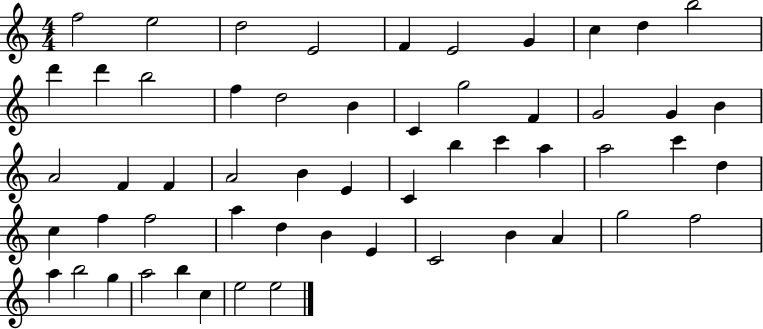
F5/h E5/h D5/h E4/h F4/q E4/h G4/q C5/q D5/q B5/h D6/q D6/q B5/h F5/q D5/h B4/q C4/q G5/h F4/q G4/h G4/q B4/q A4/h F4/q F4/q A4/h B4/q E4/q C4/q B5/q C6/q A5/q A5/h C6/q D5/q C5/q F5/q F5/h A5/q D5/q B4/q E4/q C4/h B4/q A4/q G5/h F5/h A5/q B5/h G5/q A5/h B5/q C5/q E5/h E5/h